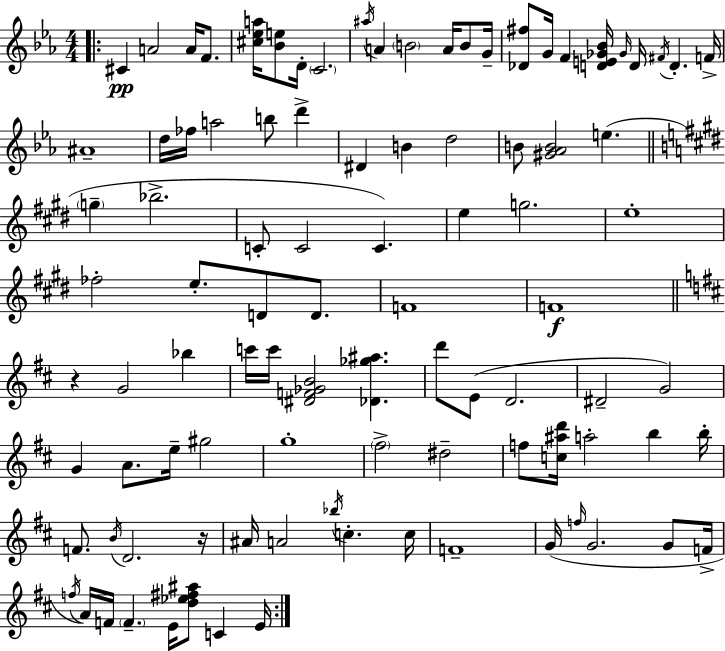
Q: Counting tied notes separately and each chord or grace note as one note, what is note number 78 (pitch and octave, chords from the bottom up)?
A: Bb5